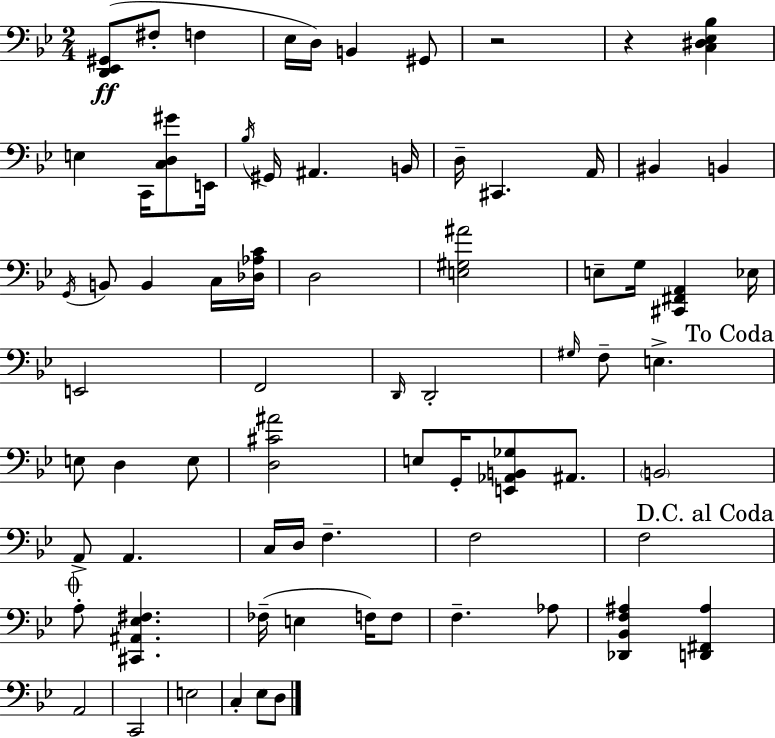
{
  \clef bass
  \numericTimeSignature
  \time 2/4
  \key g \minor
  <d, ees, gis,>8(\ff fis8-. f4 | ees16 d16) b,4 gis,8 | r2 | r4 <c dis ees bes>4 | \break e4 c,16 <c d gis'>8 e,16 | \acciaccatura { bes16 } gis,16 ais,4. b,16 | d16-- cis,4. a,16 | bis,4 b,4 | \break \acciaccatura { g,16 } b,8 b,4 c16 <des aes c'>16 | d2 | <e gis ais'>2 | e8-- g16 <cis, fis, a,>4 ees16 | \break e,2 | f,2 | \grace { d,16 } d,2-. | \grace { gis16 } f8-- e4.-> | \break \once \override Score.RehearsalMark.break-visibility = #begin-of-line-invisible \once \override Score.RehearsalMark.self-alignment-X = #RIGHT \mark "To Coda" e8 d4 e8 | <d cis' ais'>2 | e8 g,16-. <e, aes, b, ges>8 ais,8. | \parenthesize b,2 | \break a,8-> a,4. | c16 d16 f4.-- | f2 | f2 | \break \once \override Score.RehearsalMark.break-visibility = #begin-of-line-invisible \once \override Score.RehearsalMark.self-alignment-X = #RIGHT \mark "D.C. al Coda" <>^\markup { \musicglyph "scripts.coda" } a8-. <cis, ais, ees fis>4. | fes16--( e4 f16) f8 | f4.-- aes8 | <des, bes, f ais>4 <d, fis, ais>4 | \break a,2 | c,2 | e2 | c4-. ees8 d8 | \break \bar "|."
}